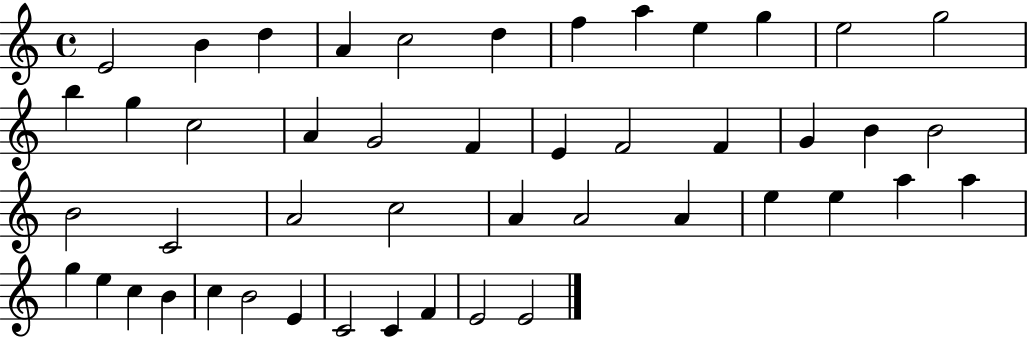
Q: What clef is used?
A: treble